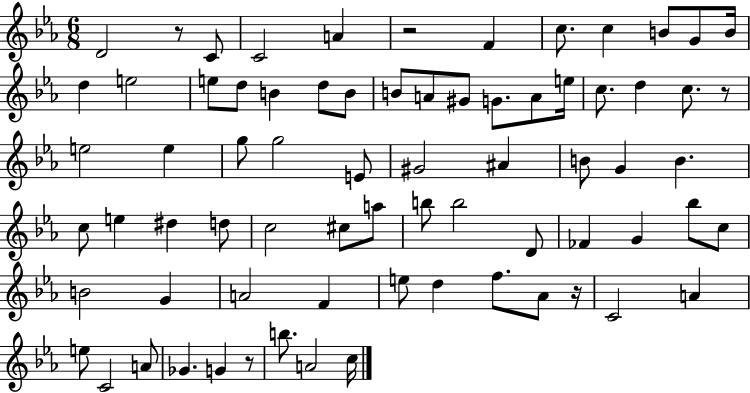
D4/h R/e C4/e C4/h A4/q R/h F4/q C5/e. C5/q B4/e G4/e B4/s D5/q E5/h E5/e D5/e B4/q D5/e B4/e B4/e A4/e G#4/e G4/e. A4/e E5/s C5/e. D5/q C5/e. R/e E5/h E5/q G5/e G5/h E4/e G#4/h A#4/q B4/e G4/q B4/q. C5/e E5/q D#5/q D5/e C5/h C#5/e A5/e B5/e B5/h D4/e Fb4/q G4/q Bb5/e C5/e B4/h G4/q A4/h F4/q E5/e D5/q F5/e. Ab4/e R/s C4/h A4/q E5/e C4/h A4/e Gb4/q. G4/q R/e B5/e. A4/h C5/s